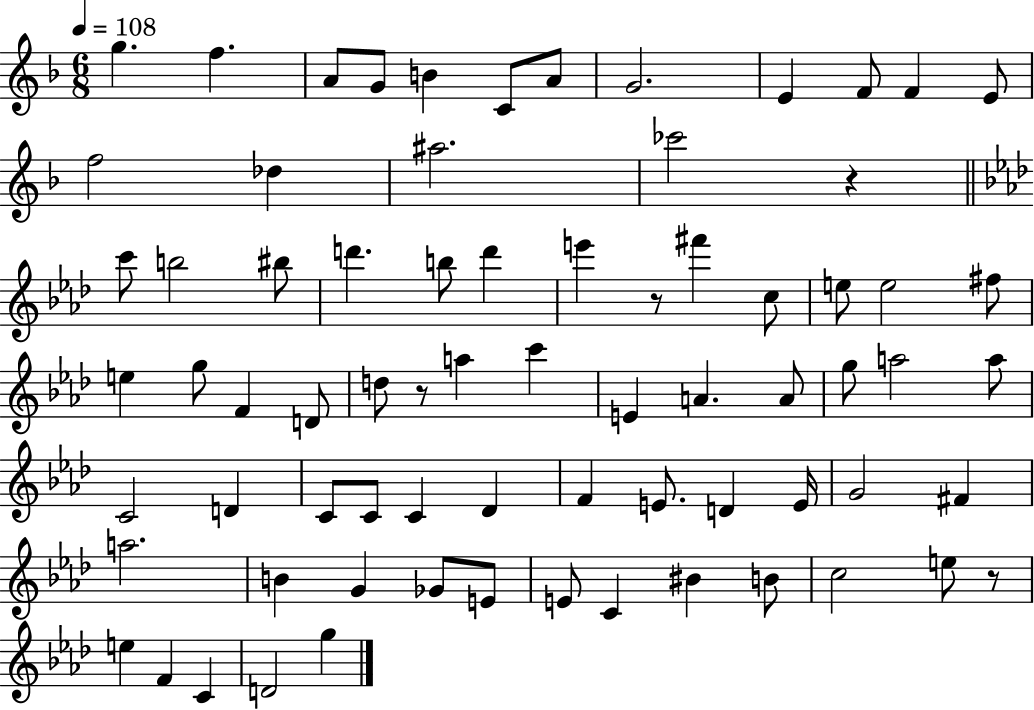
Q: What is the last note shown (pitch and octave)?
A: G5